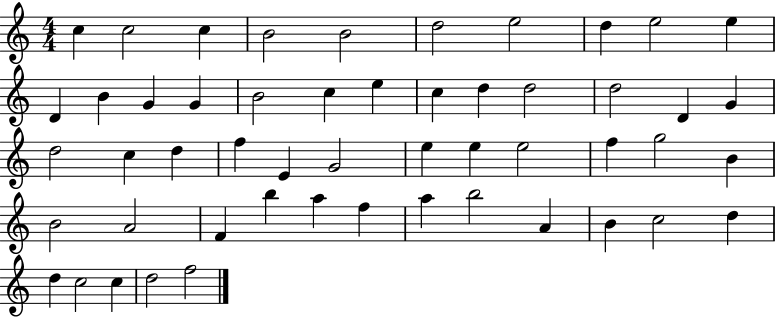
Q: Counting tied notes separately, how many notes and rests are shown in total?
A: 52